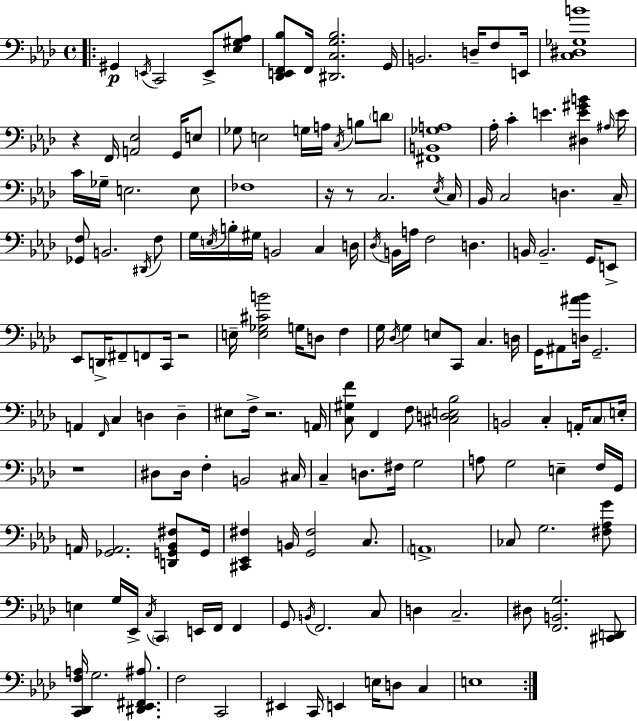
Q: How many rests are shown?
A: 6